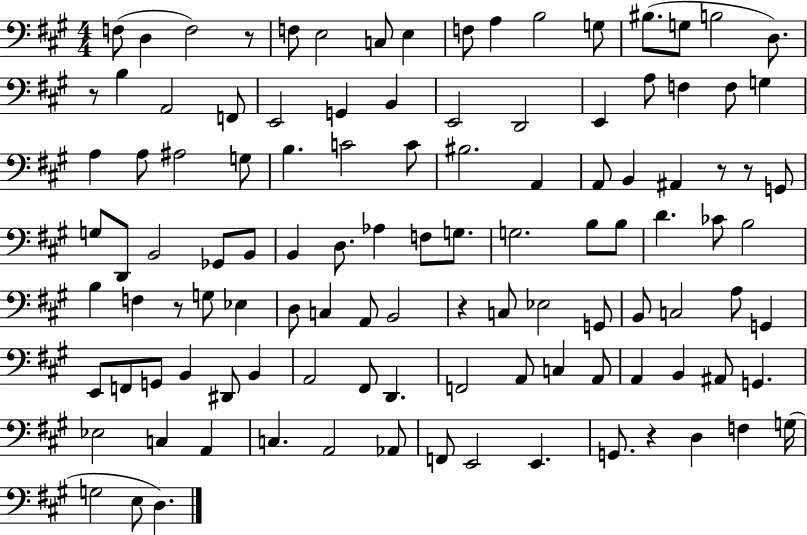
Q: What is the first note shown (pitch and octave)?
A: F3